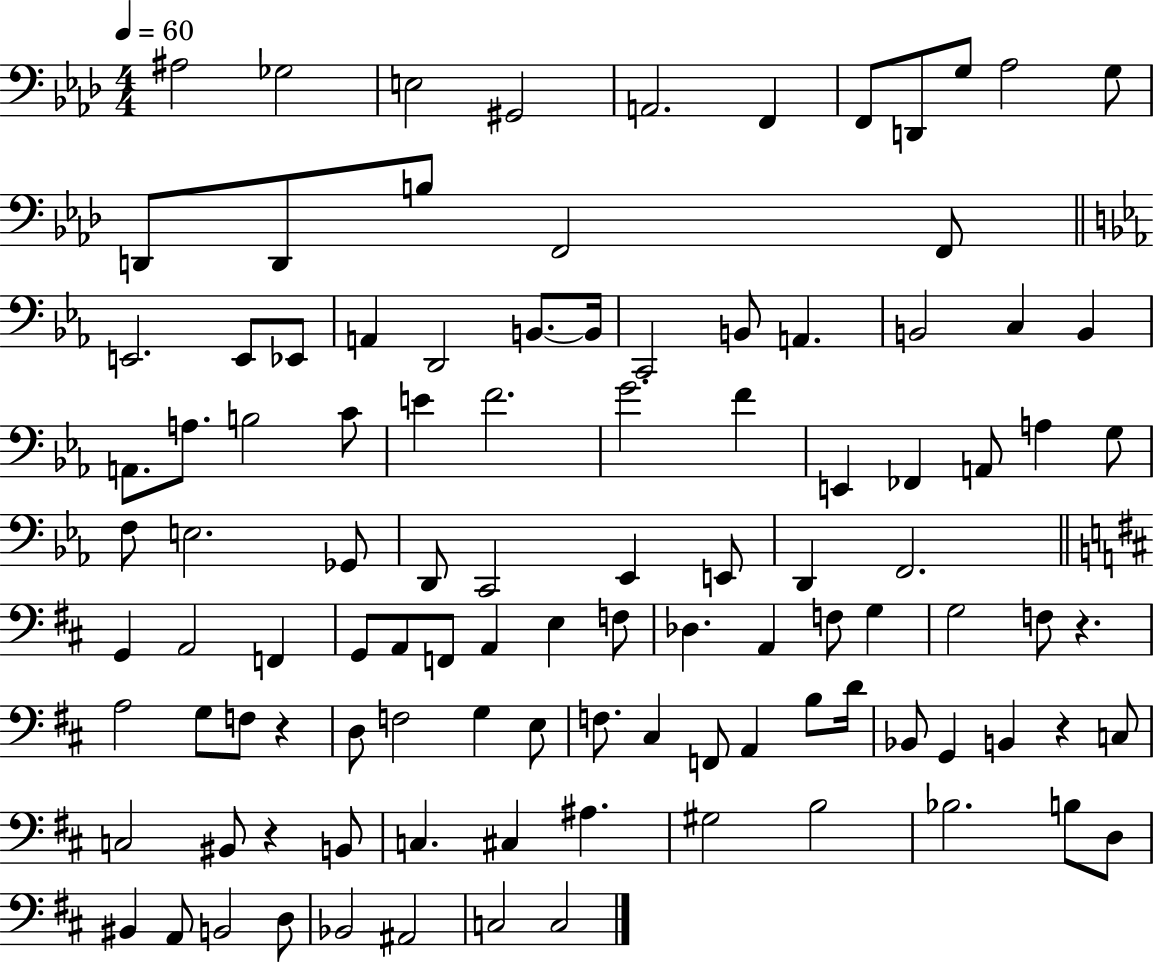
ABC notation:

X:1
T:
M:4/4
L:1/8
Q:1/4=60
K:Ab clef=bass
^A,4 _G,4 | =E,4 ^G,,4 | =A,,6 F,,2 | F,, =D,, G, A,4 G, |
=D,, =D,, =B, F,,4 F,, ||
K:Cm clef=bass
=E,,6 =E,, _E,, | =A,,2 D,,4 =B,,3/2- =B,,/2 | C,,4 =B,, =A,,3 | =B,,4 C,2 =B,,2 |
=A,,3/2 =A,3/2 =B,4 C | =E2 F6 | G6 F2 | =E,,2 _F,,2 =A,, =A,2 G, |
F, =E,6 _G,, | D,, C,,4 E,,2 =E,, | D,,2 F,,6 ||
K:Bm clef=bass
G,,2 A,,4 =F,,2 | G,, A,, =F,, A,,2 E,2 =F, | _D,3 A,,2 =F, G,2 | G,4 =F, z3 |
A,4 G, =F, z2 | D, =F,4 G,2 E, | =F,3/2 C,2 =F,, A,,2 B, D/2 | _B,, G,,2 =B,,2 z2 =C, |
=C,4 ^B,, z2 =B,, | =C,3 ^C,2 ^A,3 | ^G,4 B,4 | _B,6 =B, D, |
^B,,2 A,, =B,,4 D, | _B,,4 ^A,,4 | =C,4 =C,4 |]